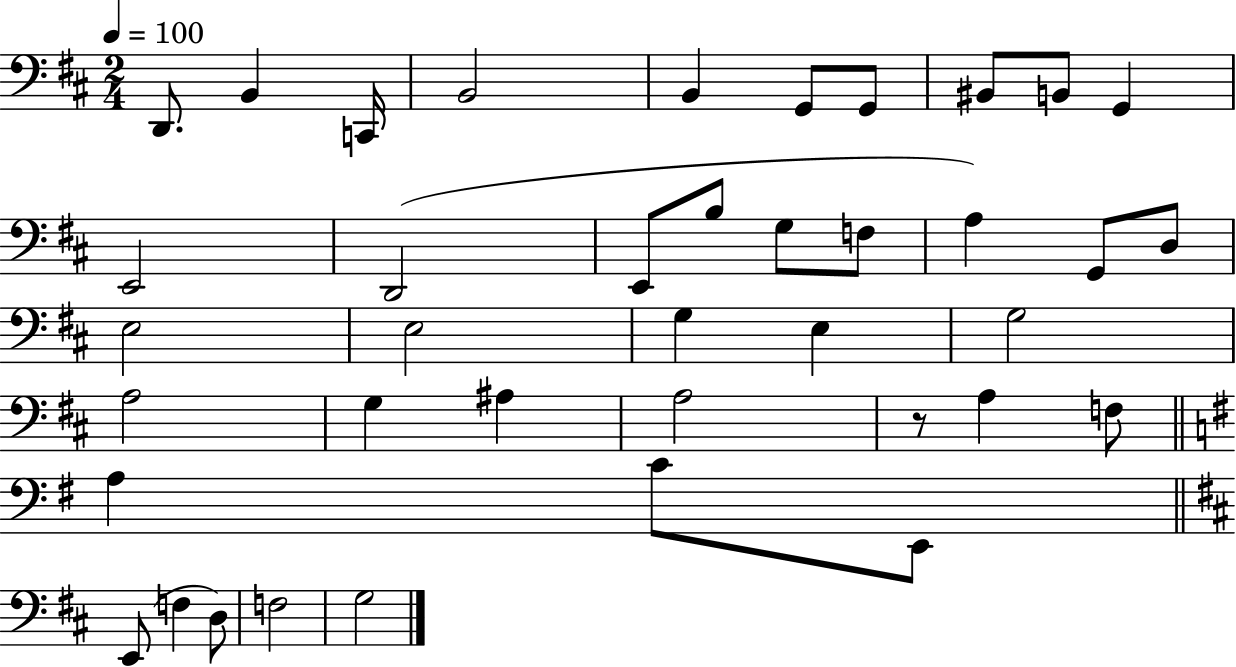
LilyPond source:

{
  \clef bass
  \numericTimeSignature
  \time 2/4
  \key d \major
  \tempo 4 = 100
  d,8. b,4 c,16 | b,2 | b,4 g,8 g,8 | bis,8 b,8 g,4 | \break e,2 | d,2( | e,8 b8 g8 f8 | a4) g,8 d8 | \break e2 | e2 | g4 e4 | g2 | \break a2 | g4 ais4 | a2 | r8 a4 f8 | \break \bar "||" \break \key g \major a4 c'8 e,8 | \bar "||" \break \key b \minor e,8( f4 d8) | f2 | g2 | \bar "|."
}